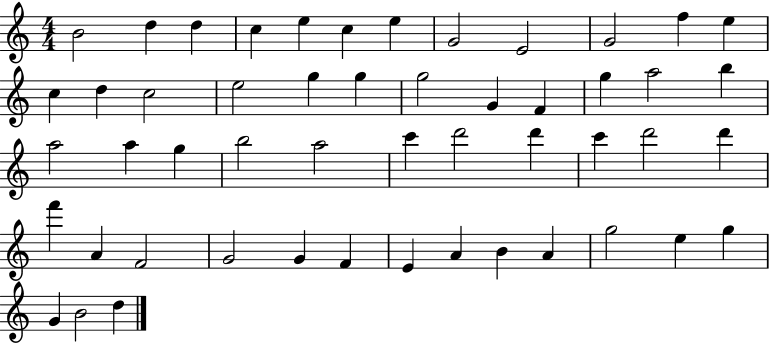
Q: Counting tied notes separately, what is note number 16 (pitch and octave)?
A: E5